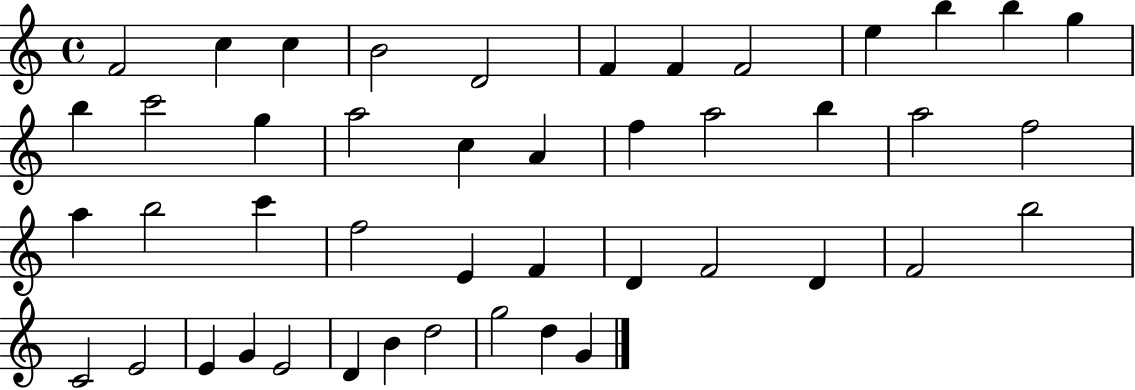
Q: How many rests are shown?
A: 0